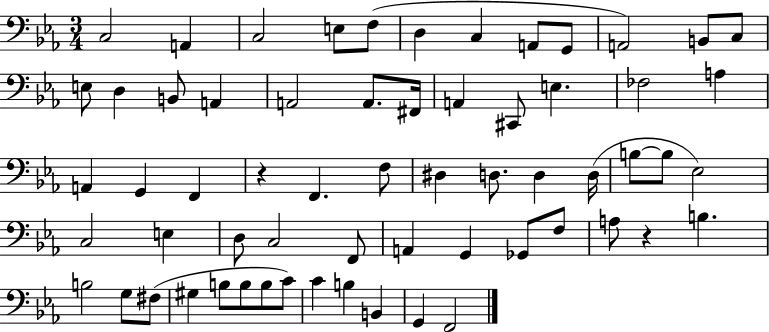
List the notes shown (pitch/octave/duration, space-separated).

C3/h A2/q C3/h E3/e F3/e D3/q C3/q A2/e G2/e A2/h B2/e C3/e E3/e D3/q B2/e A2/q A2/h A2/e. F#2/s A2/q C#2/e E3/q. Fb3/h A3/q A2/q G2/q F2/q R/q F2/q. F3/e D#3/q D3/e. D3/q D3/s B3/e B3/e Eb3/h C3/h E3/q D3/e C3/h F2/e A2/q G2/q Gb2/e F3/e A3/e R/q B3/q. B3/h G3/e F#3/e G#3/q B3/e B3/e B3/e C4/e C4/q B3/q B2/q G2/q F2/h